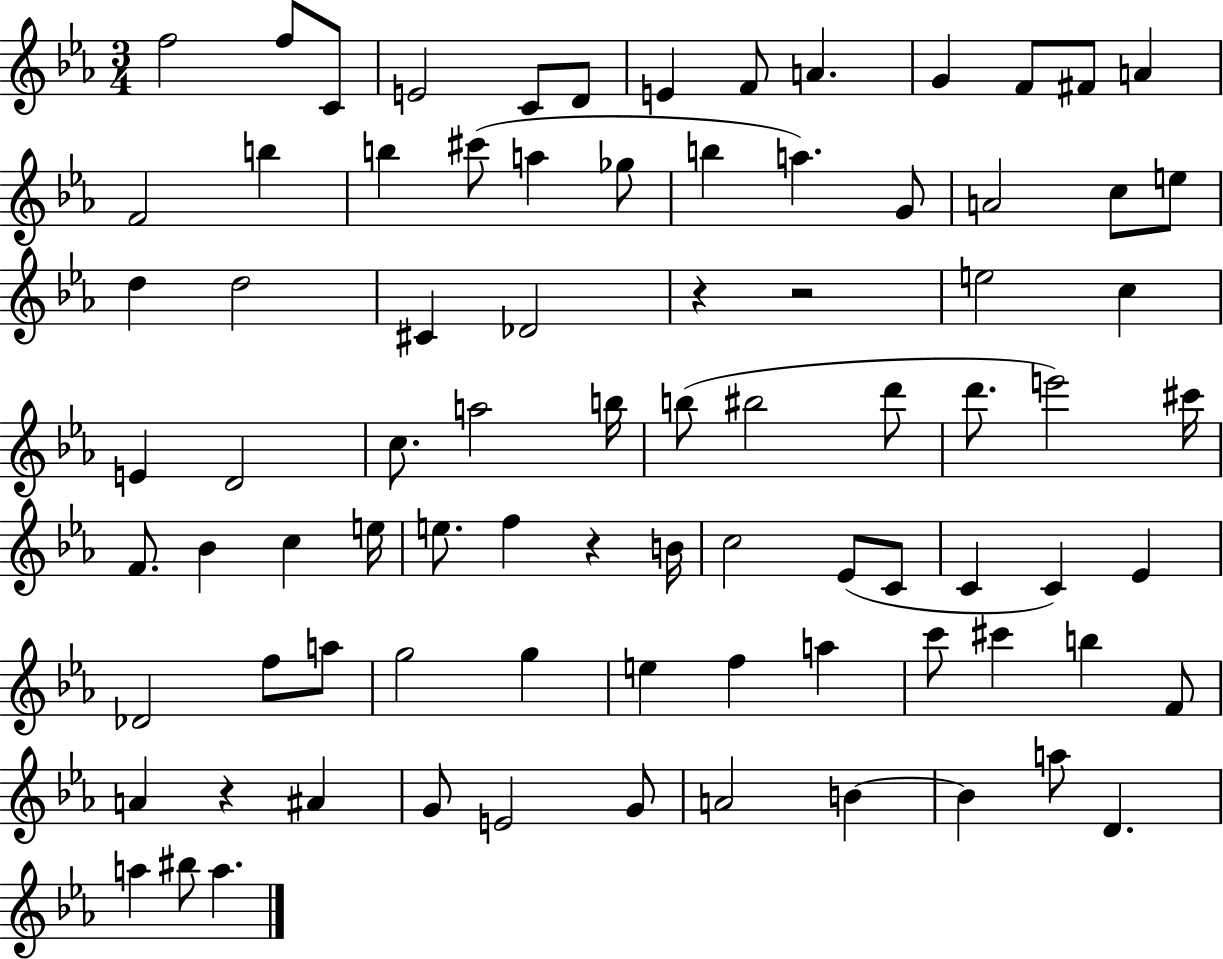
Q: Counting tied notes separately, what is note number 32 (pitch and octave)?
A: E4